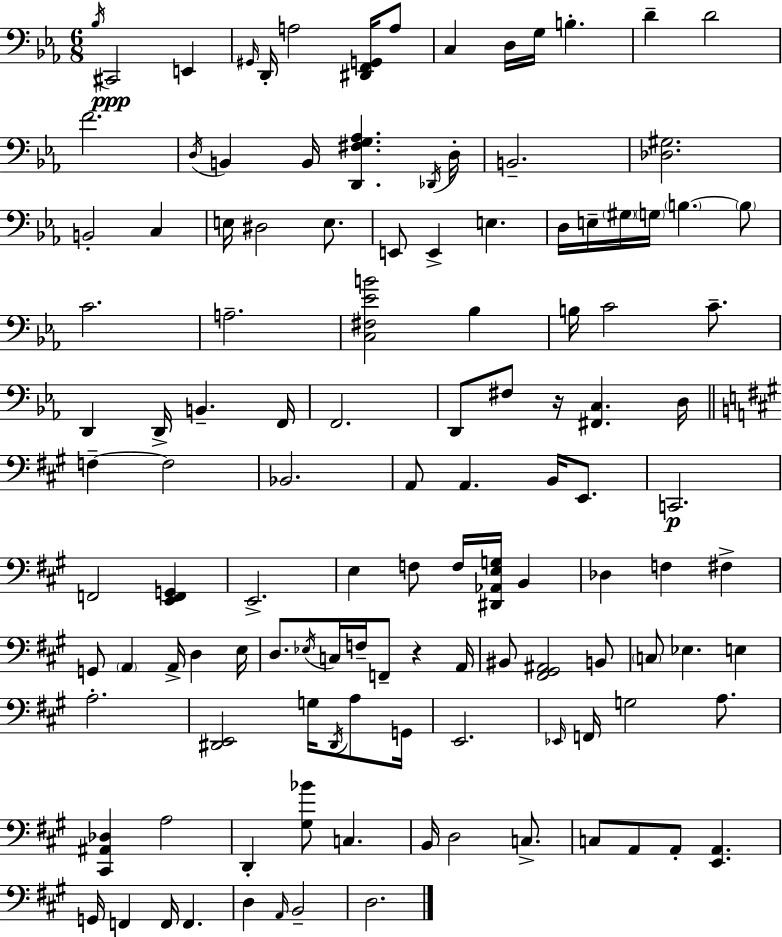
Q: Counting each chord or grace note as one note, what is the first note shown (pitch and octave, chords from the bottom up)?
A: Bb3